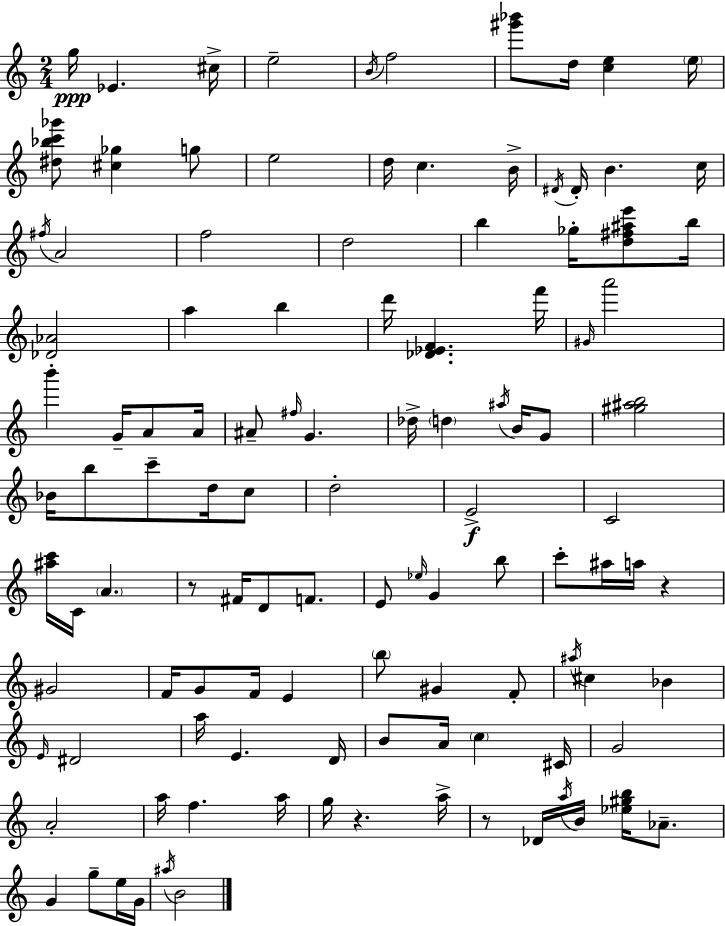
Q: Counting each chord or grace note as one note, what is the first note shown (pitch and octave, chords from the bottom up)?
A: G5